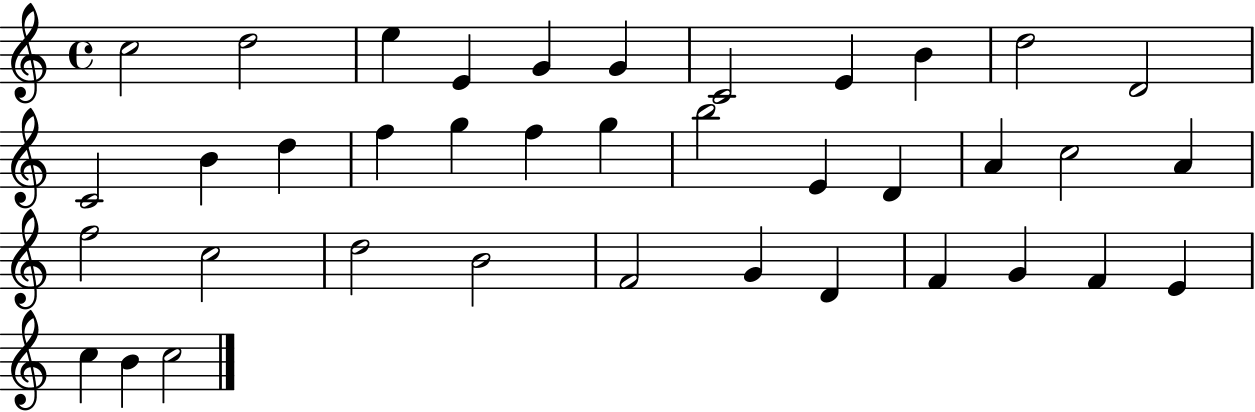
X:1
T:
M:C
L:1/8
K:C
c4 d4 | e2 E2 G2 G2 | C4 E2 B2 | d4 D4 |
C4 B2 d2 | f2 g2 f2 g2 | b4 E2 D2 | A2 c4 A2 |
f4 c4 | d4 B4 | F4 G2 D2 | F2 G2 F2 E2 |
c2 B2 c4 |]